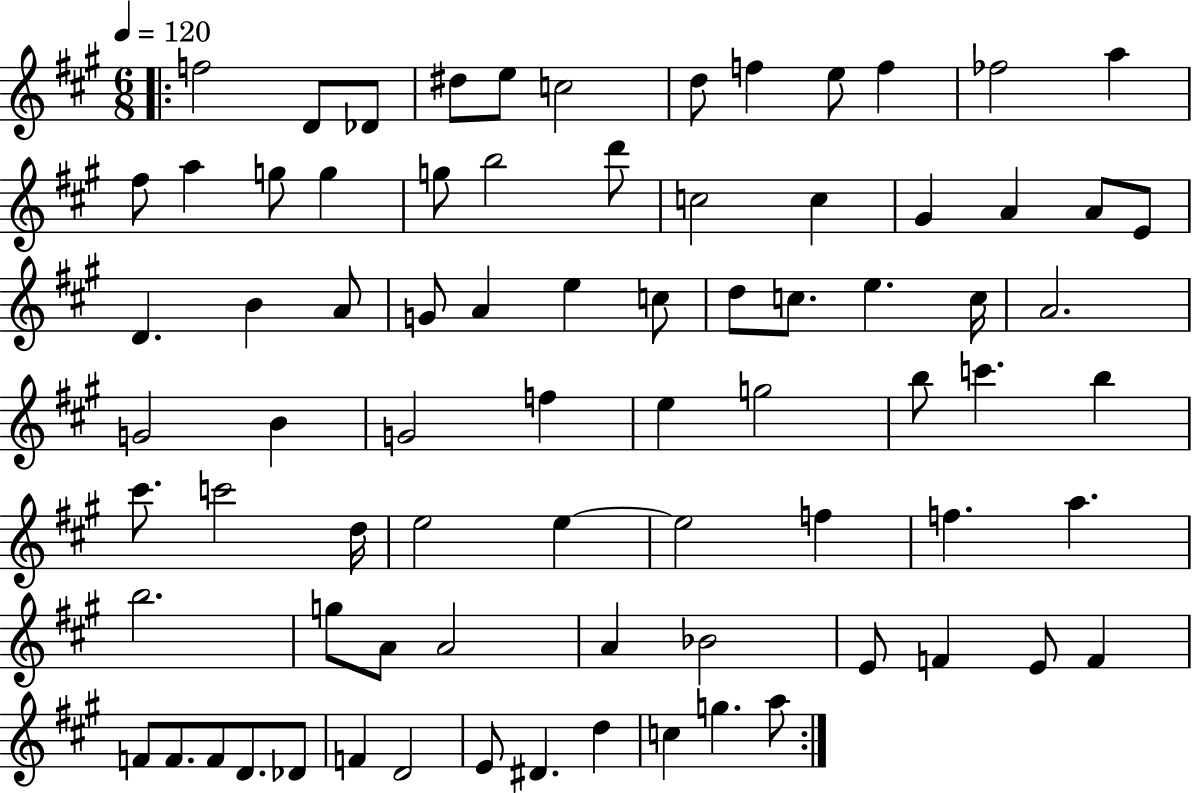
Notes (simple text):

F5/h D4/e Db4/e D#5/e E5/e C5/h D5/e F5/q E5/e F5/q Fb5/h A5/q F#5/e A5/q G5/e G5/q G5/e B5/h D6/e C5/h C5/q G#4/q A4/q A4/e E4/e D4/q. B4/q A4/e G4/e A4/q E5/q C5/e D5/e C5/e. E5/q. C5/s A4/h. G4/h B4/q G4/h F5/q E5/q G5/h B5/e C6/q. B5/q C#6/e. C6/h D5/s E5/h E5/q E5/h F5/q F5/q. A5/q. B5/h. G5/e A4/e A4/h A4/q Bb4/h E4/e F4/q E4/e F4/q F4/e F4/e. F4/e D4/e. Db4/e F4/q D4/h E4/e D#4/q. D5/q C5/q G5/q. A5/e